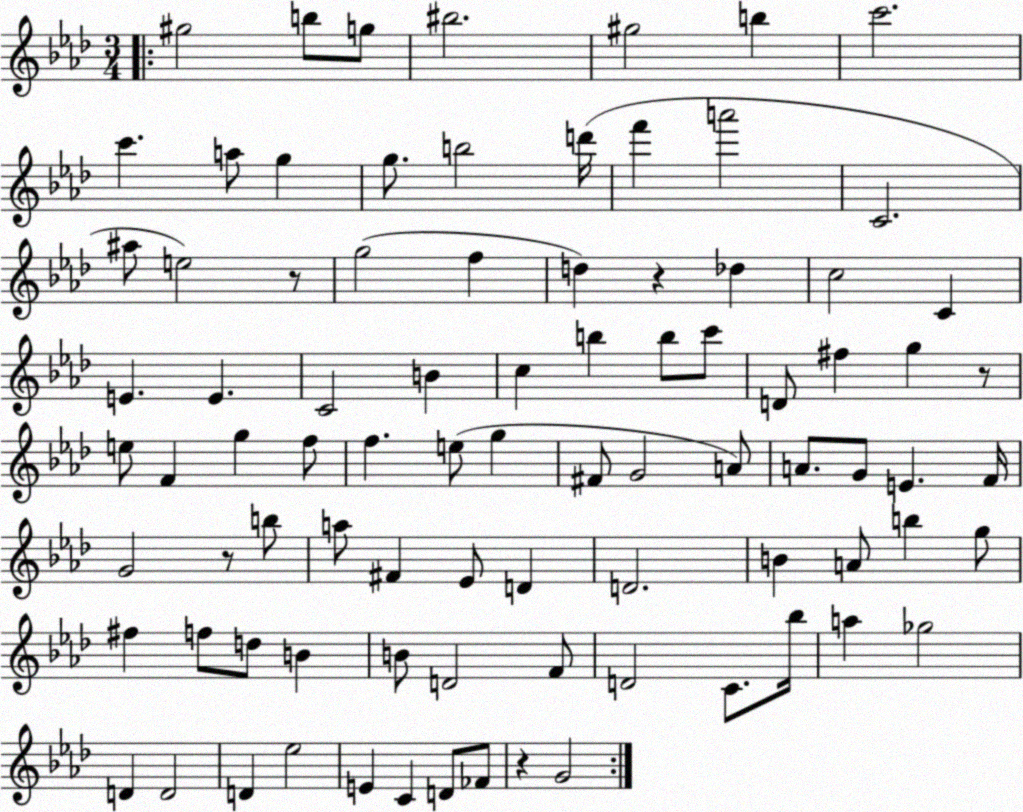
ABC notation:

X:1
T:
M:3/4
L:1/8
K:Ab
|: ^g4 =b =g | ^b6 | ^g4 =b2 | c'6 |
c'3 =a g2 | g3/2 =b4 (=d'/2 | f'2 =a'4 | C6 |
^a =e4) z | (g4 f2 | =d2) z2 _d2 | c4 C2 |
=E3 =E3 | C4 =B2 | c2 =b2 =b c' | =D ^f2 g2 z |
=e F2 g2 f | f3 (=e g2 | ^F G4 =A) | =A3/2 G =E3 F/2 |
G4 z =b | =a ^F2 E =D2 | =D6 | =B2 =A =b2 g |
^f2 =f =d =B2 | =B =D4 F | =D4 C3/2 b/2 | =a2 _g4 |
=D2 =D4 | =D2 e4 | =E2 C2 =D _F | z2 G4 :|